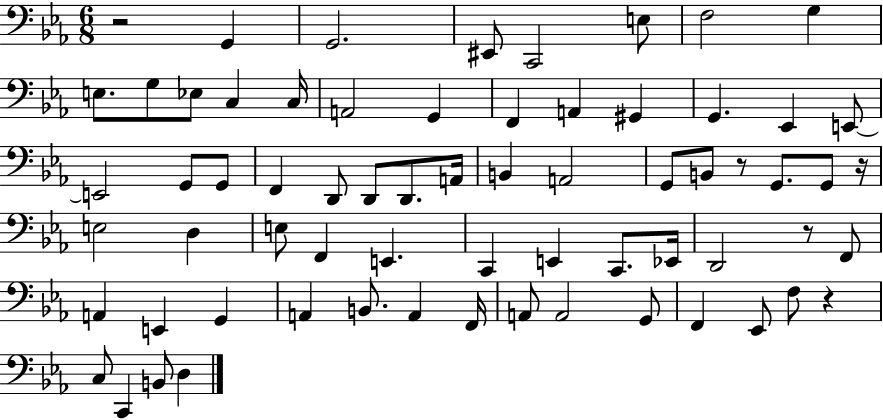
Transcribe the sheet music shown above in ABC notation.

X:1
T:
M:6/8
L:1/8
K:Eb clef=bass
z4 G,,2 | G,,6 | ^E,, C,,4 =E, | F,4 G,2 |
=E,3/2 G, _E, C,2 C,/2 | =A,,4 G,,2 | F,,2 =A,,2 ^G,,2 | G,,3 E,,2 =E,,- |
=E,,4 G,, G,, | F,,2 D,, D,, D,,3/2 =A,,/2 | =B,,2 =A,,4 | G,, =B,, z G,,3/2 G,, z/2 |
=E,4 D,2 | =E, F,,2 =E,,3 | C,,2 =E,,2 C,,3/2 _E,,/2 | D,,4 z F,, |
=A,,2 =E,,2 G,,2 | =A,,2 =B,,3/2 =A,,2 F,,/2 | =A,, =A,,4 G,, | F,,2 E,, F, z2 |
C, C,,2 =B,, D,2 |]